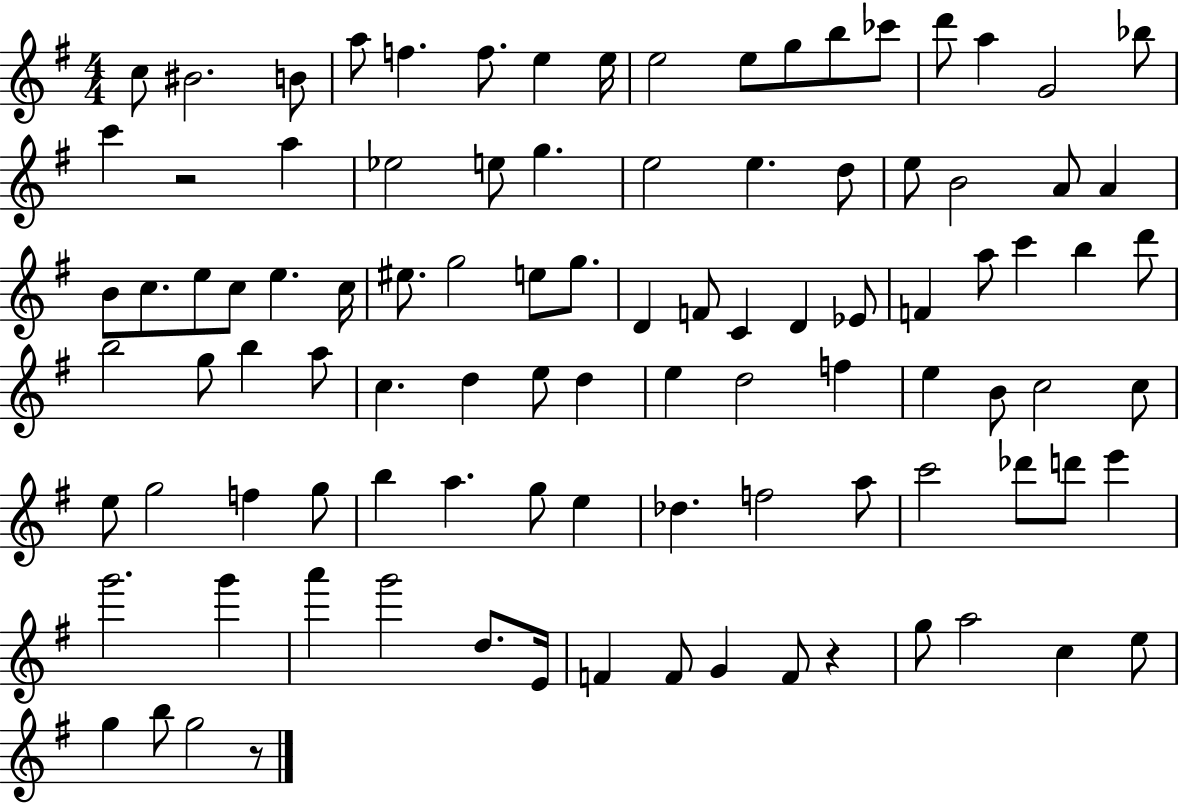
{
  \clef treble
  \numericTimeSignature
  \time 4/4
  \key g \major
  c''8 bis'2. b'8 | a''8 f''4. f''8. e''4 e''16 | e''2 e''8 g''8 b''8 ces'''8 | d'''8 a''4 g'2 bes''8 | \break c'''4 r2 a''4 | ees''2 e''8 g''4. | e''2 e''4. d''8 | e''8 b'2 a'8 a'4 | \break b'8 c''8. e''8 c''8 e''4. c''16 | eis''8. g''2 e''8 g''8. | d'4 f'8 c'4 d'4 ees'8 | f'4 a''8 c'''4 b''4 d'''8 | \break b''2 g''8 b''4 a''8 | c''4. d''4 e''8 d''4 | e''4 d''2 f''4 | e''4 b'8 c''2 c''8 | \break e''8 g''2 f''4 g''8 | b''4 a''4. g''8 e''4 | des''4. f''2 a''8 | c'''2 des'''8 d'''8 e'''4 | \break g'''2. g'''4 | a'''4 g'''2 d''8. e'16 | f'4 f'8 g'4 f'8 r4 | g''8 a''2 c''4 e''8 | \break g''4 b''8 g''2 r8 | \bar "|."
}